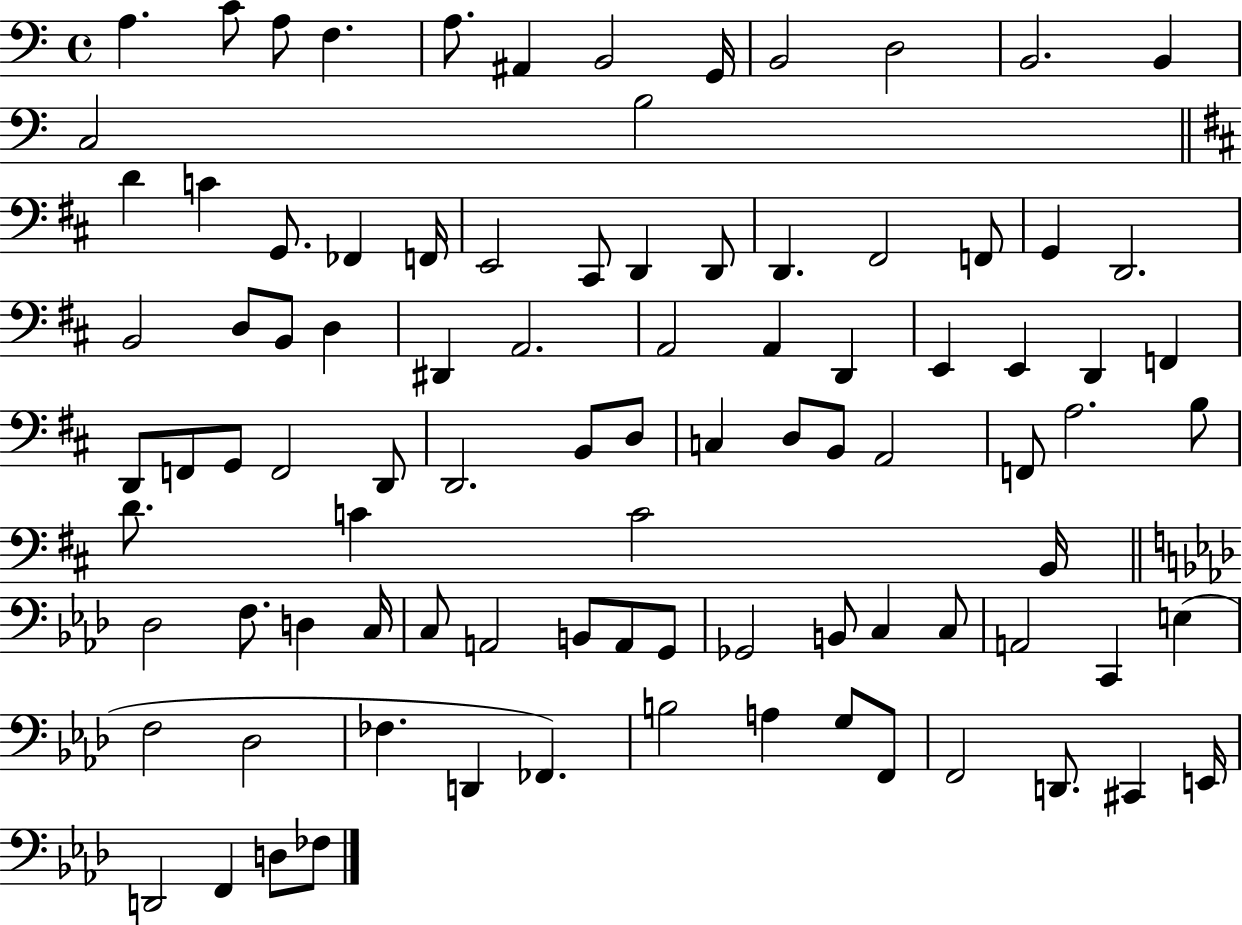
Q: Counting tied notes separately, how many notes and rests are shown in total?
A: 93